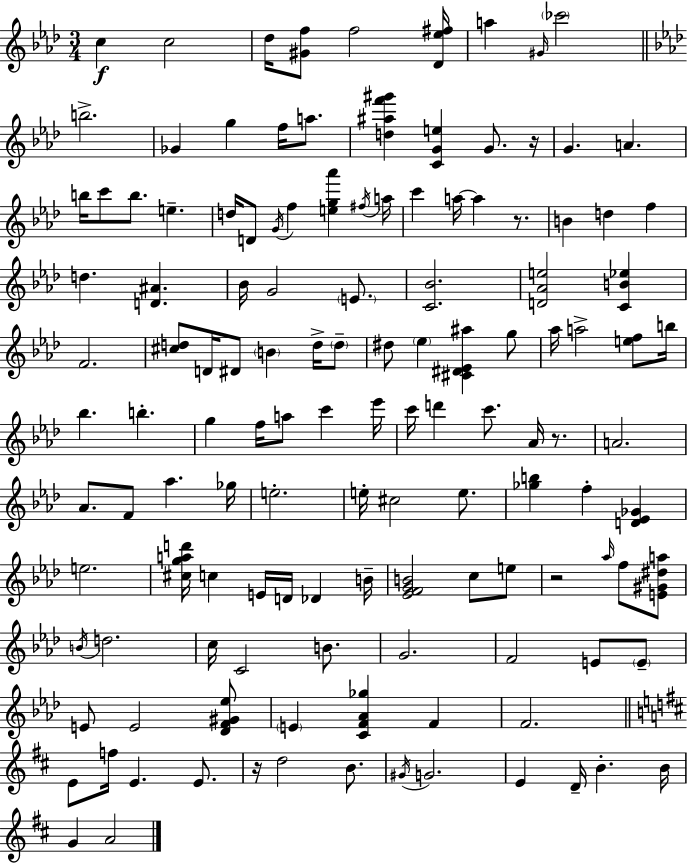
{
  \clef treble
  \numericTimeSignature
  \time 3/4
  \key f \minor
  c''4\f c''2 | des''16 <gis' f''>8 f''2 <des' ees'' fis''>16 | a''4 \grace { gis'16 } \parenthesize ces'''2 | \bar "||" \break \key aes \major b''2.-> | ges'4 g''4 f''16 a''8. | <d'' ais'' f''' gis'''>4 <c' g' e''>4 g'8. r16 | g'4. a'4. | \break b''16 c'''8 b''8. e''4.-- | d''16 d'8 \acciaccatura { g'16 } f''4 <e'' g'' aes'''>4 \acciaccatura { fis''16 } a''16 | c'''4 a''16~ a''4 r8. | b'4 d''4 f''4 | \break d''4. <d' ais'>4. | bes'16 g'2 \parenthesize e'8. | <c' bes'>2. | <d' aes' e''>2 <c' b' ees''>4 | \break f'2. | <cis'' d''>8 d'16 dis'8 \parenthesize b'4 d''16-> \parenthesize d''8-- | dis''8 \parenthesize ees''4 <cis' dis' ees' ais''>4 g''8 | aes''16 a''2-> <e'' f''>8 b''16 | \break bes''4. b''4.-. | g''4 f''16 a''8 c'''4 ees'''16 | c'''16 d'''4 c'''8. aes'16 r8. | a'2. | \break aes'8. f'8 aes''4. ges''16 | e''2.-. | e''16-. cis''2 e''8. | <ges'' b''>4 f''4-. <d' ees' ges'>4 | \break e''2. | <cis'' g'' a'' d'''>16 c''4 e'16 d'16 des'4 b'16-- | <ees' f' g' b'>2 c''8 e''8 | r2 \grace { aes''16 } f''8 <e' gis' dis'' a''>8 | \break \acciaccatura { b'16 } d''2. | c''16 c'2 b'8. | g'2. | f'2 e'8 \parenthesize e'8-- | \break e'8 e'2 <des' f' gis' ees''>8 | \parenthesize e'4 <c' f' aes' ges''>4 f'4 | f'2. | \bar "||" \break \key b \minor e'8 f''16 e'4. e'8. | r16 d''2 b'8. | \acciaccatura { gis'16 } g'2. | e'4 d'16-- b'4.-. b'16 | \break g'4 a'2 | \bar "|."
}